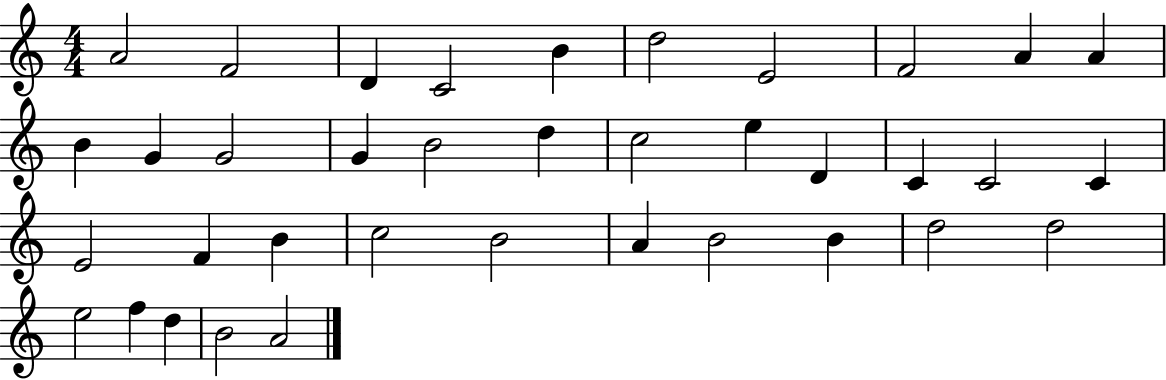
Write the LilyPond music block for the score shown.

{
  \clef treble
  \numericTimeSignature
  \time 4/4
  \key c \major
  a'2 f'2 | d'4 c'2 b'4 | d''2 e'2 | f'2 a'4 a'4 | \break b'4 g'4 g'2 | g'4 b'2 d''4 | c''2 e''4 d'4 | c'4 c'2 c'4 | \break e'2 f'4 b'4 | c''2 b'2 | a'4 b'2 b'4 | d''2 d''2 | \break e''2 f''4 d''4 | b'2 a'2 | \bar "|."
}